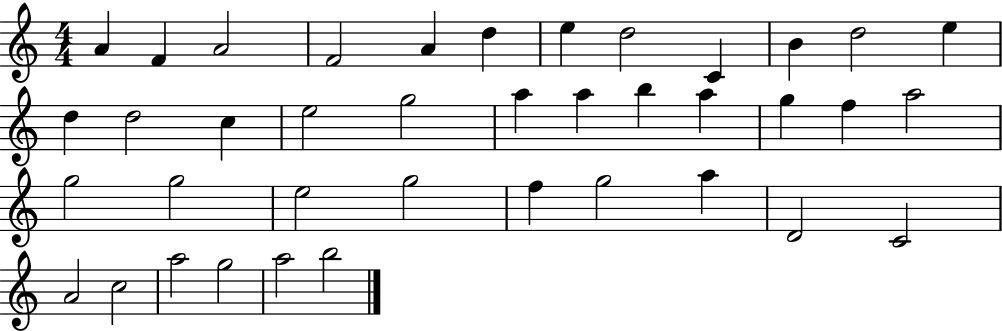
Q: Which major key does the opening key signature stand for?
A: C major